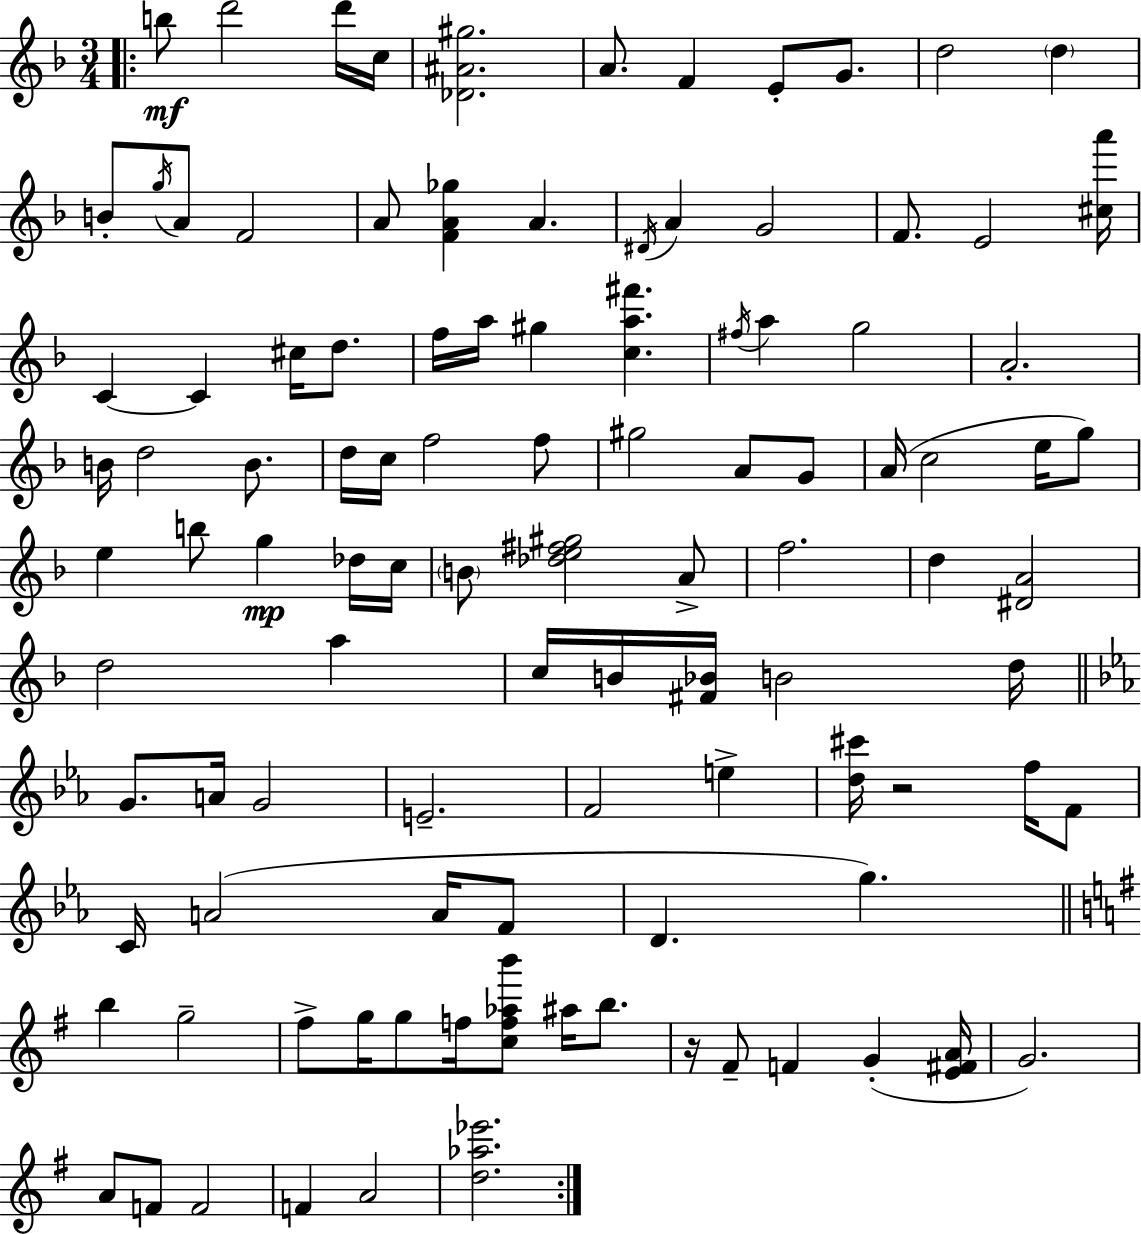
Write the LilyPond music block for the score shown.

{
  \clef treble
  \numericTimeSignature
  \time 3/4
  \key d \minor
  \repeat volta 2 { \bar ".|:" b''8\mf d'''2 d'''16 c''16 | <des' ais' gis''>2. | a'8. f'4 e'8-. g'8. | d''2 \parenthesize d''4 | \break b'8-. \acciaccatura { g''16 } a'8 f'2 | a'8 <f' a' ges''>4 a'4. | \acciaccatura { dis'16 } a'4 g'2 | f'8. e'2 <cis'' a'''>16 | \break c'4~ c'4 cis''16 d''8. | f''16 a''16 gis''4 <c'' a'' fis'''>4. | \acciaccatura { fis''16 } a''4 g''2 | a'2.-. | \break b'16 d''2 b'8. | d''16 c''16 f''2 f''8 | gis''2 a'8 g'8 | a'16( c''2 e''16 g''8) | \break e''4 b''8 g''4\mp des''16 c''16 | \parenthesize b'8 <des'' e'' fis'' gis''>2 a'8-> | f''2. | d''4 <dis' a'>2 | \break d''2 a''4 | c''16 b'16 <fis' bes'>16 b'2 d''16 | \bar "||" \break \key c \minor g'8. a'16 g'2 | e'2.-- | f'2 e''4-> | <d'' cis'''>16 r2 f''16 f'8 | \break c'16 a'2( a'16 f'8 | d'4. g''4.) | \bar "||" \break \key e \minor b''4 g''2-- | fis''8-> g''16 g''8 f''16 <c'' f'' aes'' b'''>8 ais''16 b''8. | r16 fis'8-- f'4 g'4-.( <e' fis' a'>16 | g'2.) | \break a'8 f'8 f'2 | f'4 a'2 | <d'' aes'' ees'''>2. | }
}